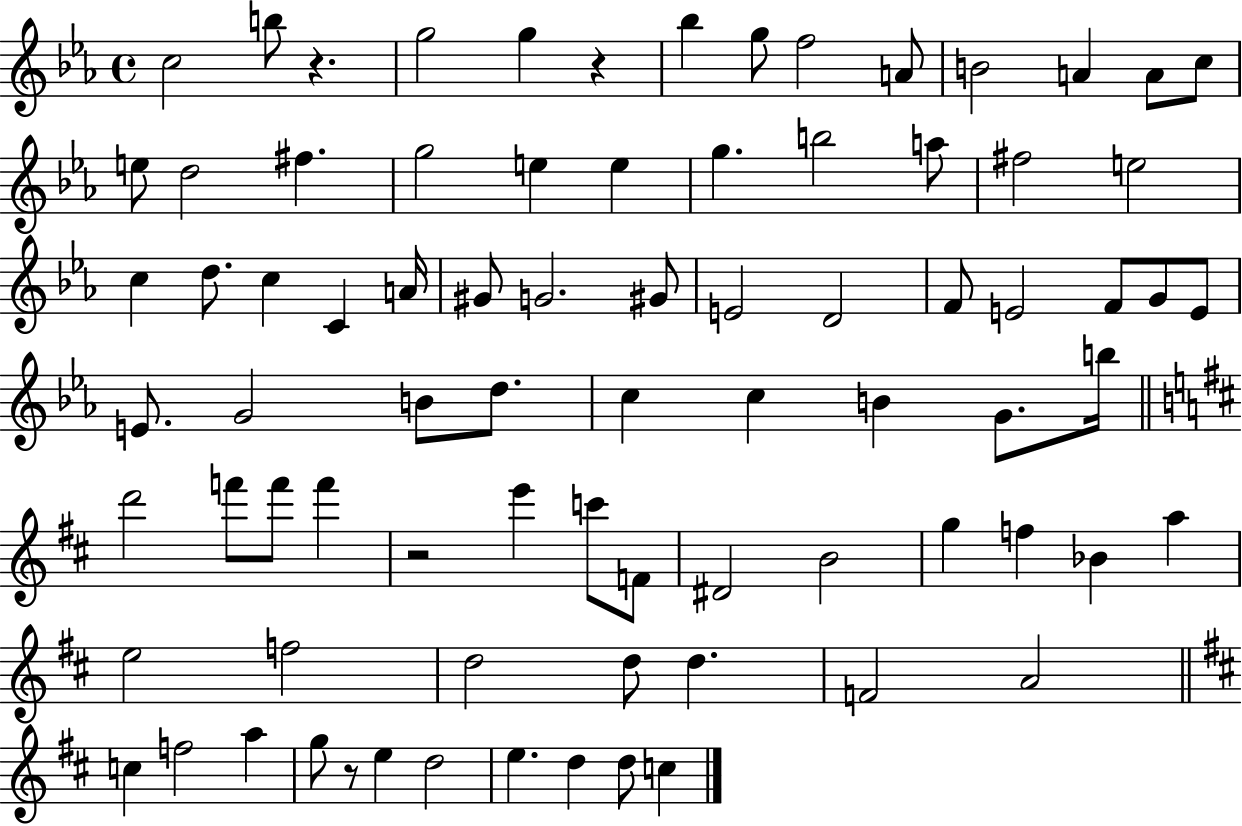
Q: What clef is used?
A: treble